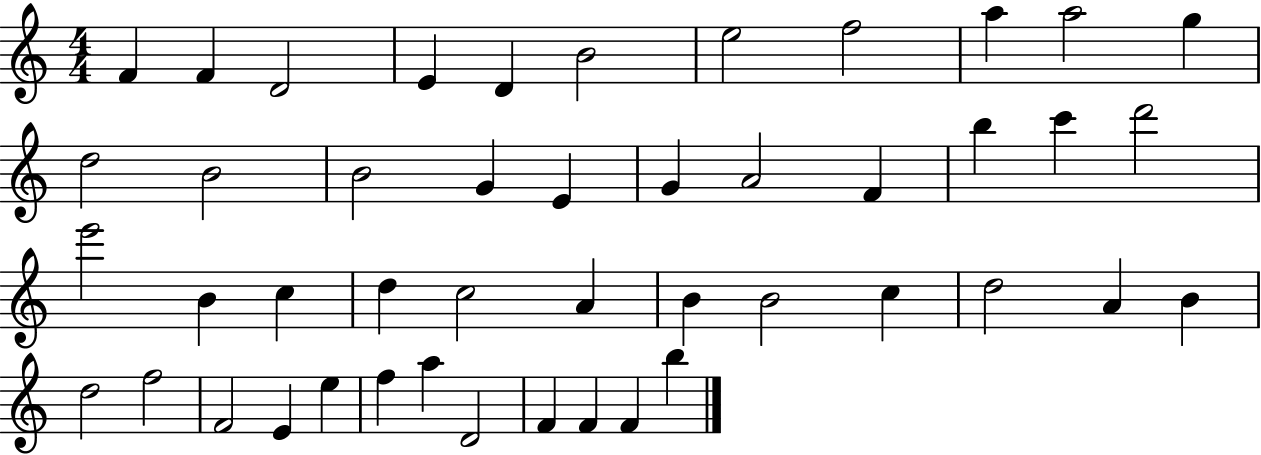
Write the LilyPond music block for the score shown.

{
  \clef treble
  \numericTimeSignature
  \time 4/4
  \key c \major
  f'4 f'4 d'2 | e'4 d'4 b'2 | e''2 f''2 | a''4 a''2 g''4 | \break d''2 b'2 | b'2 g'4 e'4 | g'4 a'2 f'4 | b''4 c'''4 d'''2 | \break e'''2 b'4 c''4 | d''4 c''2 a'4 | b'4 b'2 c''4 | d''2 a'4 b'4 | \break d''2 f''2 | f'2 e'4 e''4 | f''4 a''4 d'2 | f'4 f'4 f'4 b''4 | \break \bar "|."
}